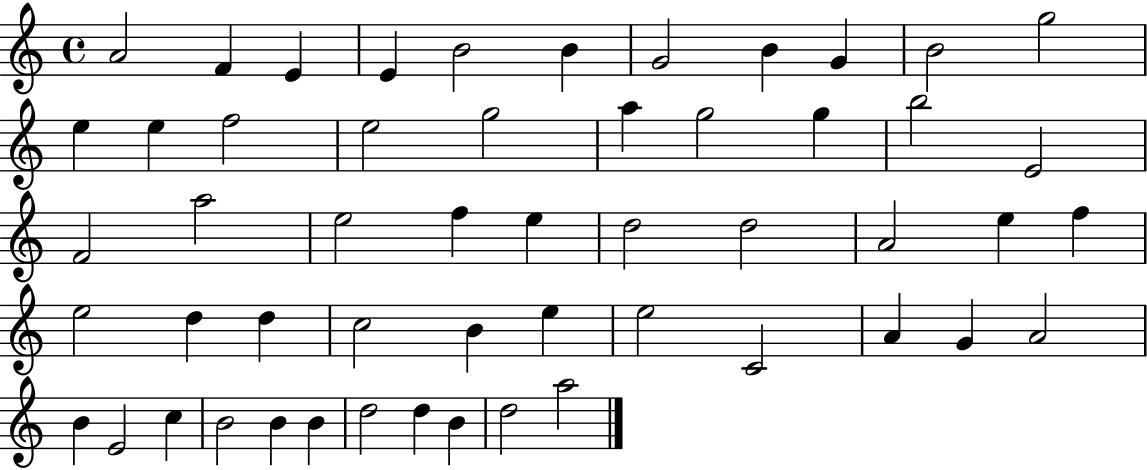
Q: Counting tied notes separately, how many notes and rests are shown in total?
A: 53